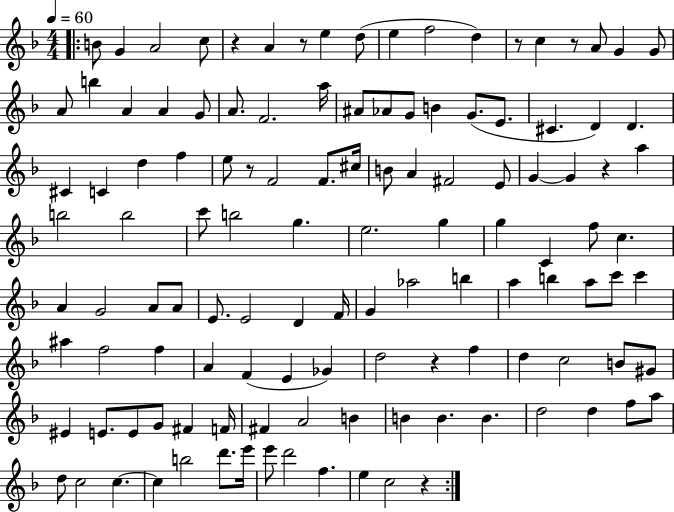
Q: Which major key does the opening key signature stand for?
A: F major